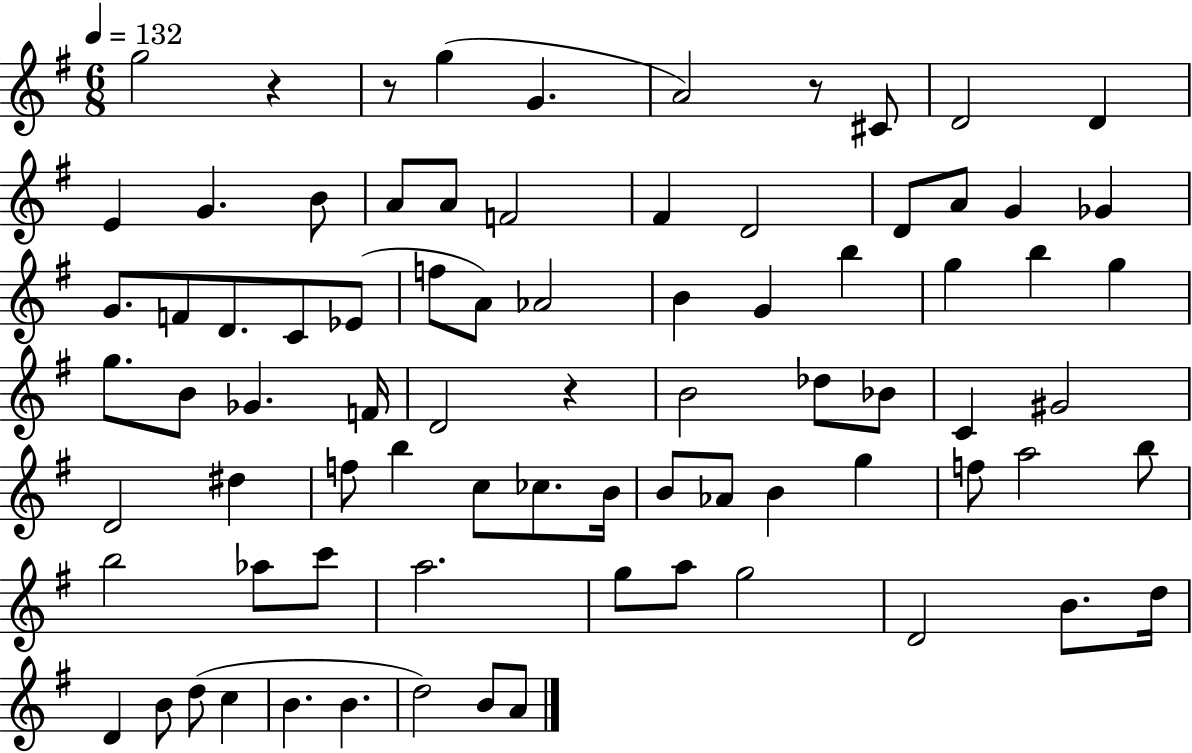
{
  \clef treble
  \numericTimeSignature
  \time 6/8
  \key g \major
  \tempo 4 = 132
  g''2 r4 | r8 g''4( g'4. | a'2) r8 cis'8 | d'2 d'4 | \break e'4 g'4. b'8 | a'8 a'8 f'2 | fis'4 d'2 | d'8 a'8 g'4 ges'4 | \break g'8. f'8 d'8. c'8 ees'8( | f''8 a'8) aes'2 | b'4 g'4 b''4 | g''4 b''4 g''4 | \break g''8. b'8 ges'4. f'16 | d'2 r4 | b'2 des''8 bes'8 | c'4 gis'2 | \break d'2 dis''4 | f''8 b''4 c''8 ces''8. b'16 | b'8 aes'8 b'4 g''4 | f''8 a''2 b''8 | \break b''2 aes''8 c'''8 | a''2. | g''8 a''8 g''2 | d'2 b'8. d''16 | \break d'4 b'8 d''8( c''4 | b'4. b'4. | d''2) b'8 a'8 | \bar "|."
}